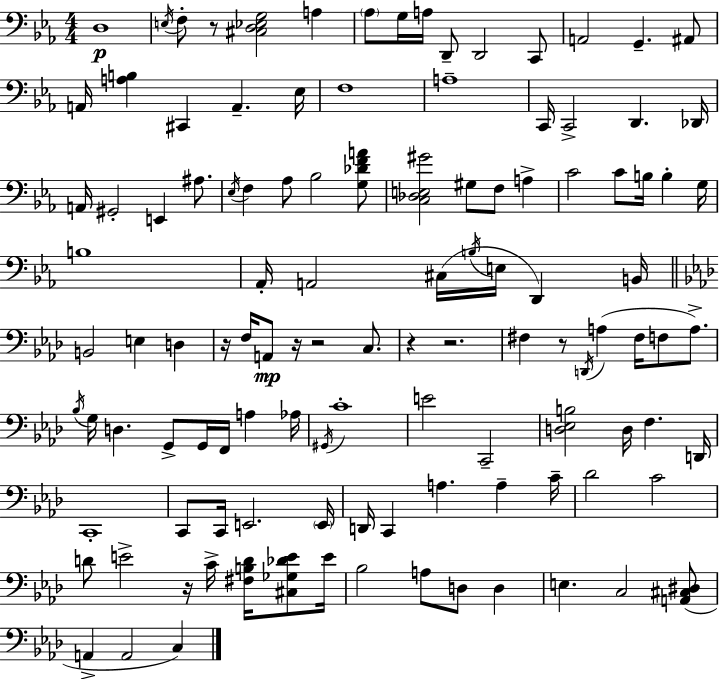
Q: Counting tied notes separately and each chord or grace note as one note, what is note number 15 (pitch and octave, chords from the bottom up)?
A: A2